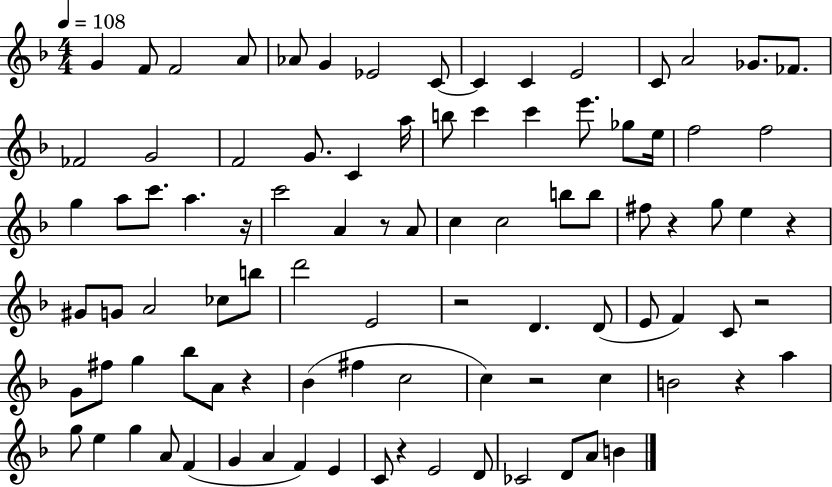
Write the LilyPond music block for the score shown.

{
  \clef treble
  \numericTimeSignature
  \time 4/4
  \key f \major
  \tempo 4 = 108
  g'4 f'8 f'2 a'8 | aes'8 g'4 ees'2 c'8~ | c'4 c'4 e'2 | c'8 a'2 ges'8. fes'8. | \break fes'2 g'2 | f'2 g'8. c'4 a''16 | b''8 c'''4 c'''4 e'''8. ges''8 e''16 | f''2 f''2 | \break g''4 a''8 c'''8. a''4. r16 | c'''2 a'4 r8 a'8 | c''4 c''2 b''8 b''8 | fis''8 r4 g''8 e''4 r4 | \break gis'8 g'8 a'2 ces''8 b''8 | d'''2 e'2 | r2 d'4. d'8( | e'8 f'4) c'8 r2 | \break g'8 fis''8 g''4 bes''8 a'8 r4 | bes'4( fis''4 c''2 | c''4) r2 c''4 | b'2 r4 a''4 | \break g''8 e''4 g''4 a'8 f'4( | g'4 a'4 f'4) e'4 | c'8 r4 e'2 d'8 | ces'2 d'8 a'8 b'4 | \break \bar "|."
}